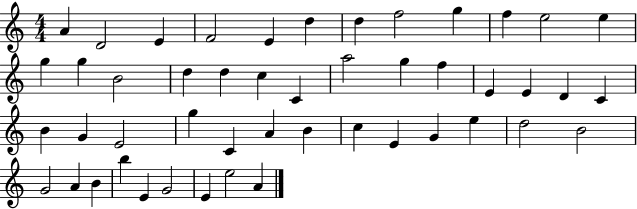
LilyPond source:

{
  \clef treble
  \numericTimeSignature
  \time 4/4
  \key c \major
  a'4 d'2 e'4 | f'2 e'4 d''4 | d''4 f''2 g''4 | f''4 e''2 e''4 | \break g''4 g''4 b'2 | d''4 d''4 c''4 c'4 | a''2 g''4 f''4 | e'4 e'4 d'4 c'4 | \break b'4 g'4 e'2 | g''4 c'4 a'4 b'4 | c''4 e'4 g'4 e''4 | d''2 b'2 | \break g'2 a'4 b'4 | b''4 e'4 g'2 | e'4 e''2 a'4 | \bar "|."
}